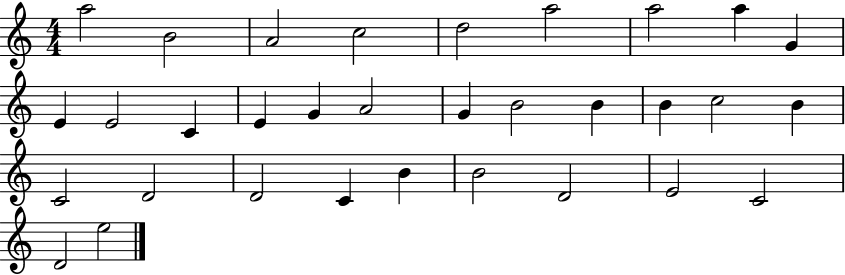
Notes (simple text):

A5/h B4/h A4/h C5/h D5/h A5/h A5/h A5/q G4/q E4/q E4/h C4/q E4/q G4/q A4/h G4/q B4/h B4/q B4/q C5/h B4/q C4/h D4/h D4/h C4/q B4/q B4/h D4/h E4/h C4/h D4/h E5/h